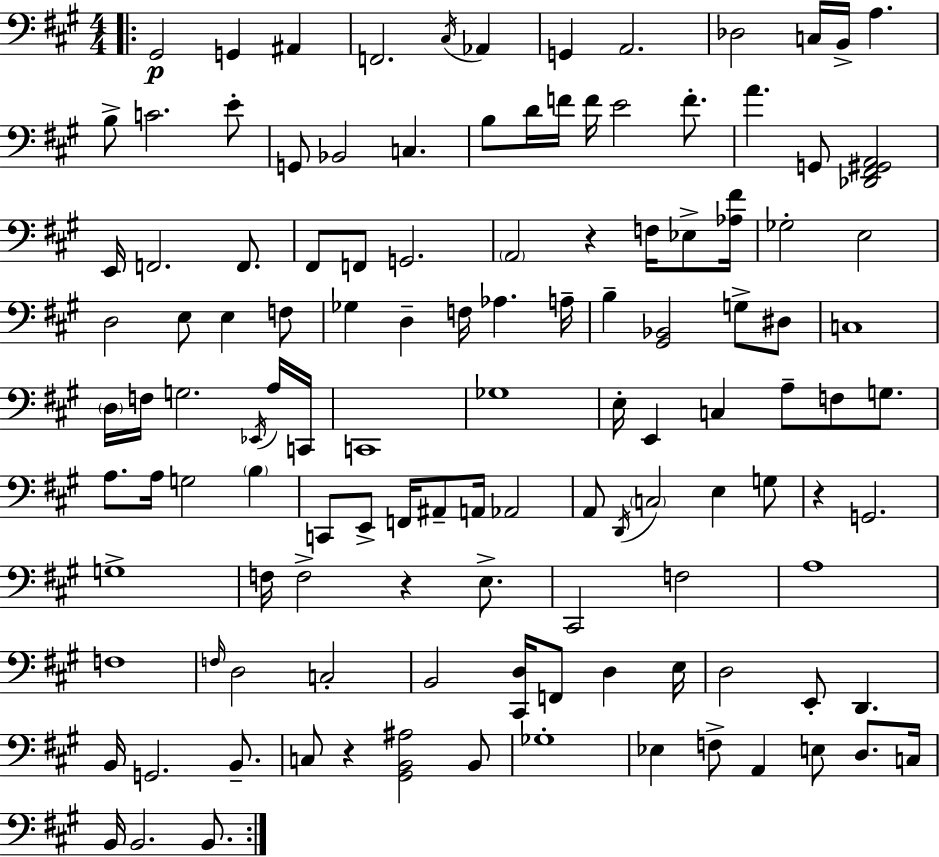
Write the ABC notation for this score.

X:1
T:
M:4/4
L:1/8
K:A clef=bass
|: !p!G,,4 =G,,2 ^A,,2 | =F,,6 {/C,/2} _A,,2 | =G,,2 A,,6 | _D,4 =C,/2 !accent!B,,/2 A,3 |
!accent!B, =C6 .E | =G,, _B,,4 =C,3 | B, D/2 =F/2 =F/2 E4 .=F3/2 | A3 =G,, [_D,,F,,^G,,A,,]4 |
E,,/2 =F,,6 =F,,3/2 | F,, =F,, =G,,6 | A,,4 z2 =F,/2 !accent!_E, [_A,^F]/2 | ._G,4 E,4 |
D,4 E, E,2 =F, | _G,2 !tenuto!D,2 =F,/2 _A,3 !tenuto!=A,/2 | !tenuto!B,2 [G,,_B,,]4 !accent!=G, ^D, | =C,8 |
D,/2 =F,/2 =G,6 {/_E,,/2} A,/2 =C,,/2 | =C,,8 | _G,8 | .E,/2 E,,2 =C,2 !tenuto!A, =F, =G,3/2 |
A,3/2 A,/2 =G,4 B,2 | =C,, !accent!E,, =F,,/2 !tenuto!^A,, =A,,/2 _A,,4 | A,, {/D,,/2} =C,4 E,2 =G, | z2 =G,,6 |
!accent!=G,8 | =F,/2 !accent!=F,4 z2 !accent!E,3/2 | C,,4 =F,4 | A,8 |
=F,8 | {=F,/2} D,4 .=C,4 | B,,4 [C,,D,]/2 =F,, D,2 E,/2 | D,4 .E,, D,,3 |
B,,/2 =G,,6 !tenuto!B,,3/2 | =C, z2 [G,,B,,^A,]4 B,, | ._G,8 | _E,2 !accent!=F, A,,2 =E, D,3/2 =C,/2 |
B,,/2 B,,6 B,,3/2 :|